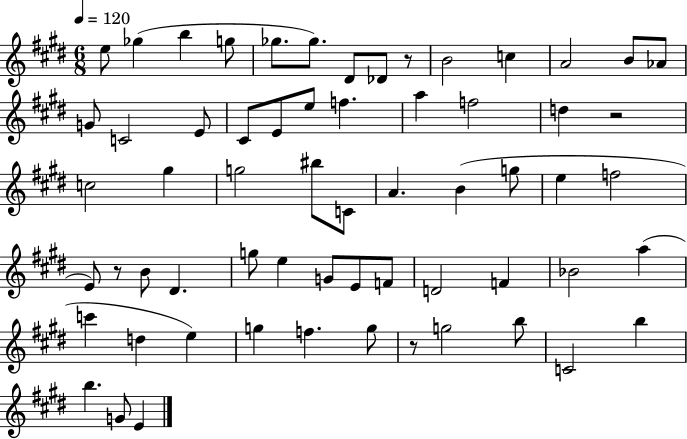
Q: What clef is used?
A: treble